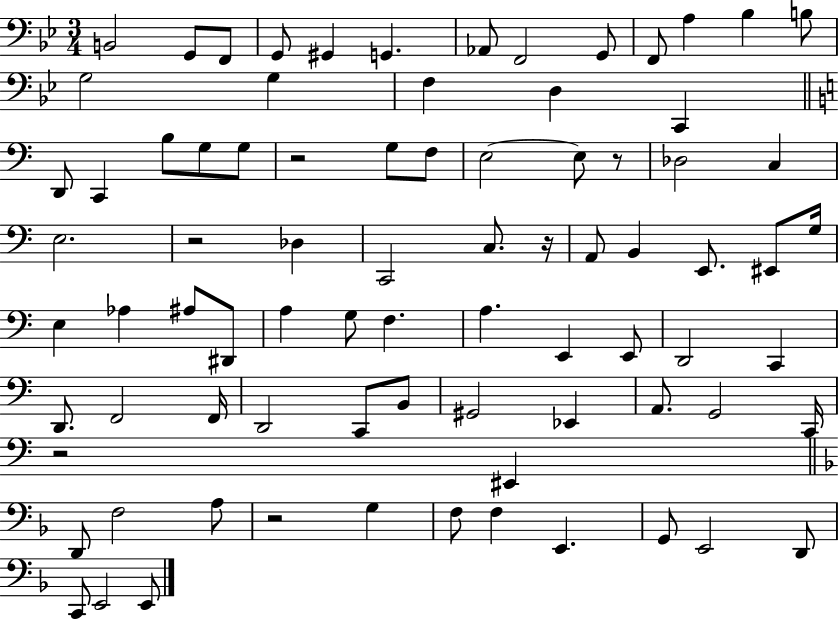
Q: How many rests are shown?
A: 6